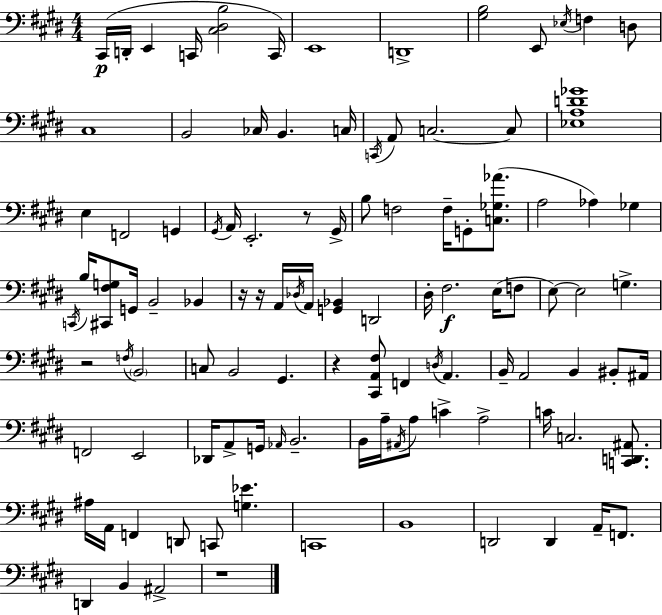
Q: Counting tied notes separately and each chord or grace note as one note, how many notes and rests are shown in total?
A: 107